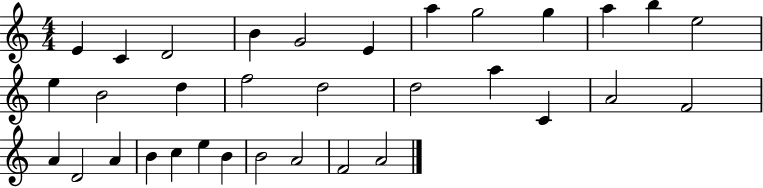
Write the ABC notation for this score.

X:1
T:
M:4/4
L:1/8
K:C
E2 C2 D4 | B2 G4 E2 | a2 g4 g2 | a2 b2 e4 |
e2 B4 d2 | f4 d4 | d4 a2 C2 | A4 F4 |
A2 D4 A2 | B2 c2 e2 B2 | B4 A4 | F4 A4 |]